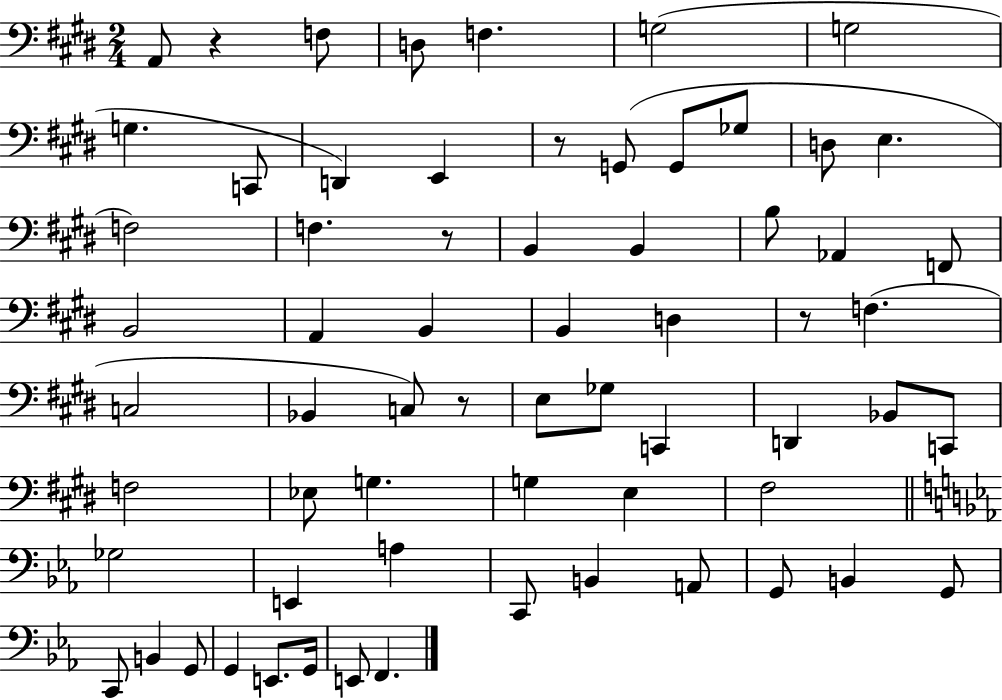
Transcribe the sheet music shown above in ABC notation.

X:1
T:
M:2/4
L:1/8
K:E clef=bass
A,, z2 =F, | =D, =F,3 | (=G,4 | =G,4 |
=G,3 =C,, | =D,,2) E,,2 | z (=G,, =G,, _G, | =D, E,3 |
=F,4) | =F,3 z | B,,2 B,,2 | B, _A,,2 =F,, |
B,,4 | A,,2 B,,2 | B,,2 =D,2 | z (=F,3 |
=C,4 | _B,,2 =C,) z | E, _G, =C,,2 | =D,,2 _B,, =C,, |
=F,4 | _E, =G,3 | =G,2 E,2 | F,4 ||
K:Eb clef=bass
_G,4 | =E,,2 =A,2 | C,, =B,,2 =A,, | G,, =B,,2 G,, |
C,, =B,,2 G,, | G,,2 =E,,3/2 G,,/2 | =E,, F,,3 |]